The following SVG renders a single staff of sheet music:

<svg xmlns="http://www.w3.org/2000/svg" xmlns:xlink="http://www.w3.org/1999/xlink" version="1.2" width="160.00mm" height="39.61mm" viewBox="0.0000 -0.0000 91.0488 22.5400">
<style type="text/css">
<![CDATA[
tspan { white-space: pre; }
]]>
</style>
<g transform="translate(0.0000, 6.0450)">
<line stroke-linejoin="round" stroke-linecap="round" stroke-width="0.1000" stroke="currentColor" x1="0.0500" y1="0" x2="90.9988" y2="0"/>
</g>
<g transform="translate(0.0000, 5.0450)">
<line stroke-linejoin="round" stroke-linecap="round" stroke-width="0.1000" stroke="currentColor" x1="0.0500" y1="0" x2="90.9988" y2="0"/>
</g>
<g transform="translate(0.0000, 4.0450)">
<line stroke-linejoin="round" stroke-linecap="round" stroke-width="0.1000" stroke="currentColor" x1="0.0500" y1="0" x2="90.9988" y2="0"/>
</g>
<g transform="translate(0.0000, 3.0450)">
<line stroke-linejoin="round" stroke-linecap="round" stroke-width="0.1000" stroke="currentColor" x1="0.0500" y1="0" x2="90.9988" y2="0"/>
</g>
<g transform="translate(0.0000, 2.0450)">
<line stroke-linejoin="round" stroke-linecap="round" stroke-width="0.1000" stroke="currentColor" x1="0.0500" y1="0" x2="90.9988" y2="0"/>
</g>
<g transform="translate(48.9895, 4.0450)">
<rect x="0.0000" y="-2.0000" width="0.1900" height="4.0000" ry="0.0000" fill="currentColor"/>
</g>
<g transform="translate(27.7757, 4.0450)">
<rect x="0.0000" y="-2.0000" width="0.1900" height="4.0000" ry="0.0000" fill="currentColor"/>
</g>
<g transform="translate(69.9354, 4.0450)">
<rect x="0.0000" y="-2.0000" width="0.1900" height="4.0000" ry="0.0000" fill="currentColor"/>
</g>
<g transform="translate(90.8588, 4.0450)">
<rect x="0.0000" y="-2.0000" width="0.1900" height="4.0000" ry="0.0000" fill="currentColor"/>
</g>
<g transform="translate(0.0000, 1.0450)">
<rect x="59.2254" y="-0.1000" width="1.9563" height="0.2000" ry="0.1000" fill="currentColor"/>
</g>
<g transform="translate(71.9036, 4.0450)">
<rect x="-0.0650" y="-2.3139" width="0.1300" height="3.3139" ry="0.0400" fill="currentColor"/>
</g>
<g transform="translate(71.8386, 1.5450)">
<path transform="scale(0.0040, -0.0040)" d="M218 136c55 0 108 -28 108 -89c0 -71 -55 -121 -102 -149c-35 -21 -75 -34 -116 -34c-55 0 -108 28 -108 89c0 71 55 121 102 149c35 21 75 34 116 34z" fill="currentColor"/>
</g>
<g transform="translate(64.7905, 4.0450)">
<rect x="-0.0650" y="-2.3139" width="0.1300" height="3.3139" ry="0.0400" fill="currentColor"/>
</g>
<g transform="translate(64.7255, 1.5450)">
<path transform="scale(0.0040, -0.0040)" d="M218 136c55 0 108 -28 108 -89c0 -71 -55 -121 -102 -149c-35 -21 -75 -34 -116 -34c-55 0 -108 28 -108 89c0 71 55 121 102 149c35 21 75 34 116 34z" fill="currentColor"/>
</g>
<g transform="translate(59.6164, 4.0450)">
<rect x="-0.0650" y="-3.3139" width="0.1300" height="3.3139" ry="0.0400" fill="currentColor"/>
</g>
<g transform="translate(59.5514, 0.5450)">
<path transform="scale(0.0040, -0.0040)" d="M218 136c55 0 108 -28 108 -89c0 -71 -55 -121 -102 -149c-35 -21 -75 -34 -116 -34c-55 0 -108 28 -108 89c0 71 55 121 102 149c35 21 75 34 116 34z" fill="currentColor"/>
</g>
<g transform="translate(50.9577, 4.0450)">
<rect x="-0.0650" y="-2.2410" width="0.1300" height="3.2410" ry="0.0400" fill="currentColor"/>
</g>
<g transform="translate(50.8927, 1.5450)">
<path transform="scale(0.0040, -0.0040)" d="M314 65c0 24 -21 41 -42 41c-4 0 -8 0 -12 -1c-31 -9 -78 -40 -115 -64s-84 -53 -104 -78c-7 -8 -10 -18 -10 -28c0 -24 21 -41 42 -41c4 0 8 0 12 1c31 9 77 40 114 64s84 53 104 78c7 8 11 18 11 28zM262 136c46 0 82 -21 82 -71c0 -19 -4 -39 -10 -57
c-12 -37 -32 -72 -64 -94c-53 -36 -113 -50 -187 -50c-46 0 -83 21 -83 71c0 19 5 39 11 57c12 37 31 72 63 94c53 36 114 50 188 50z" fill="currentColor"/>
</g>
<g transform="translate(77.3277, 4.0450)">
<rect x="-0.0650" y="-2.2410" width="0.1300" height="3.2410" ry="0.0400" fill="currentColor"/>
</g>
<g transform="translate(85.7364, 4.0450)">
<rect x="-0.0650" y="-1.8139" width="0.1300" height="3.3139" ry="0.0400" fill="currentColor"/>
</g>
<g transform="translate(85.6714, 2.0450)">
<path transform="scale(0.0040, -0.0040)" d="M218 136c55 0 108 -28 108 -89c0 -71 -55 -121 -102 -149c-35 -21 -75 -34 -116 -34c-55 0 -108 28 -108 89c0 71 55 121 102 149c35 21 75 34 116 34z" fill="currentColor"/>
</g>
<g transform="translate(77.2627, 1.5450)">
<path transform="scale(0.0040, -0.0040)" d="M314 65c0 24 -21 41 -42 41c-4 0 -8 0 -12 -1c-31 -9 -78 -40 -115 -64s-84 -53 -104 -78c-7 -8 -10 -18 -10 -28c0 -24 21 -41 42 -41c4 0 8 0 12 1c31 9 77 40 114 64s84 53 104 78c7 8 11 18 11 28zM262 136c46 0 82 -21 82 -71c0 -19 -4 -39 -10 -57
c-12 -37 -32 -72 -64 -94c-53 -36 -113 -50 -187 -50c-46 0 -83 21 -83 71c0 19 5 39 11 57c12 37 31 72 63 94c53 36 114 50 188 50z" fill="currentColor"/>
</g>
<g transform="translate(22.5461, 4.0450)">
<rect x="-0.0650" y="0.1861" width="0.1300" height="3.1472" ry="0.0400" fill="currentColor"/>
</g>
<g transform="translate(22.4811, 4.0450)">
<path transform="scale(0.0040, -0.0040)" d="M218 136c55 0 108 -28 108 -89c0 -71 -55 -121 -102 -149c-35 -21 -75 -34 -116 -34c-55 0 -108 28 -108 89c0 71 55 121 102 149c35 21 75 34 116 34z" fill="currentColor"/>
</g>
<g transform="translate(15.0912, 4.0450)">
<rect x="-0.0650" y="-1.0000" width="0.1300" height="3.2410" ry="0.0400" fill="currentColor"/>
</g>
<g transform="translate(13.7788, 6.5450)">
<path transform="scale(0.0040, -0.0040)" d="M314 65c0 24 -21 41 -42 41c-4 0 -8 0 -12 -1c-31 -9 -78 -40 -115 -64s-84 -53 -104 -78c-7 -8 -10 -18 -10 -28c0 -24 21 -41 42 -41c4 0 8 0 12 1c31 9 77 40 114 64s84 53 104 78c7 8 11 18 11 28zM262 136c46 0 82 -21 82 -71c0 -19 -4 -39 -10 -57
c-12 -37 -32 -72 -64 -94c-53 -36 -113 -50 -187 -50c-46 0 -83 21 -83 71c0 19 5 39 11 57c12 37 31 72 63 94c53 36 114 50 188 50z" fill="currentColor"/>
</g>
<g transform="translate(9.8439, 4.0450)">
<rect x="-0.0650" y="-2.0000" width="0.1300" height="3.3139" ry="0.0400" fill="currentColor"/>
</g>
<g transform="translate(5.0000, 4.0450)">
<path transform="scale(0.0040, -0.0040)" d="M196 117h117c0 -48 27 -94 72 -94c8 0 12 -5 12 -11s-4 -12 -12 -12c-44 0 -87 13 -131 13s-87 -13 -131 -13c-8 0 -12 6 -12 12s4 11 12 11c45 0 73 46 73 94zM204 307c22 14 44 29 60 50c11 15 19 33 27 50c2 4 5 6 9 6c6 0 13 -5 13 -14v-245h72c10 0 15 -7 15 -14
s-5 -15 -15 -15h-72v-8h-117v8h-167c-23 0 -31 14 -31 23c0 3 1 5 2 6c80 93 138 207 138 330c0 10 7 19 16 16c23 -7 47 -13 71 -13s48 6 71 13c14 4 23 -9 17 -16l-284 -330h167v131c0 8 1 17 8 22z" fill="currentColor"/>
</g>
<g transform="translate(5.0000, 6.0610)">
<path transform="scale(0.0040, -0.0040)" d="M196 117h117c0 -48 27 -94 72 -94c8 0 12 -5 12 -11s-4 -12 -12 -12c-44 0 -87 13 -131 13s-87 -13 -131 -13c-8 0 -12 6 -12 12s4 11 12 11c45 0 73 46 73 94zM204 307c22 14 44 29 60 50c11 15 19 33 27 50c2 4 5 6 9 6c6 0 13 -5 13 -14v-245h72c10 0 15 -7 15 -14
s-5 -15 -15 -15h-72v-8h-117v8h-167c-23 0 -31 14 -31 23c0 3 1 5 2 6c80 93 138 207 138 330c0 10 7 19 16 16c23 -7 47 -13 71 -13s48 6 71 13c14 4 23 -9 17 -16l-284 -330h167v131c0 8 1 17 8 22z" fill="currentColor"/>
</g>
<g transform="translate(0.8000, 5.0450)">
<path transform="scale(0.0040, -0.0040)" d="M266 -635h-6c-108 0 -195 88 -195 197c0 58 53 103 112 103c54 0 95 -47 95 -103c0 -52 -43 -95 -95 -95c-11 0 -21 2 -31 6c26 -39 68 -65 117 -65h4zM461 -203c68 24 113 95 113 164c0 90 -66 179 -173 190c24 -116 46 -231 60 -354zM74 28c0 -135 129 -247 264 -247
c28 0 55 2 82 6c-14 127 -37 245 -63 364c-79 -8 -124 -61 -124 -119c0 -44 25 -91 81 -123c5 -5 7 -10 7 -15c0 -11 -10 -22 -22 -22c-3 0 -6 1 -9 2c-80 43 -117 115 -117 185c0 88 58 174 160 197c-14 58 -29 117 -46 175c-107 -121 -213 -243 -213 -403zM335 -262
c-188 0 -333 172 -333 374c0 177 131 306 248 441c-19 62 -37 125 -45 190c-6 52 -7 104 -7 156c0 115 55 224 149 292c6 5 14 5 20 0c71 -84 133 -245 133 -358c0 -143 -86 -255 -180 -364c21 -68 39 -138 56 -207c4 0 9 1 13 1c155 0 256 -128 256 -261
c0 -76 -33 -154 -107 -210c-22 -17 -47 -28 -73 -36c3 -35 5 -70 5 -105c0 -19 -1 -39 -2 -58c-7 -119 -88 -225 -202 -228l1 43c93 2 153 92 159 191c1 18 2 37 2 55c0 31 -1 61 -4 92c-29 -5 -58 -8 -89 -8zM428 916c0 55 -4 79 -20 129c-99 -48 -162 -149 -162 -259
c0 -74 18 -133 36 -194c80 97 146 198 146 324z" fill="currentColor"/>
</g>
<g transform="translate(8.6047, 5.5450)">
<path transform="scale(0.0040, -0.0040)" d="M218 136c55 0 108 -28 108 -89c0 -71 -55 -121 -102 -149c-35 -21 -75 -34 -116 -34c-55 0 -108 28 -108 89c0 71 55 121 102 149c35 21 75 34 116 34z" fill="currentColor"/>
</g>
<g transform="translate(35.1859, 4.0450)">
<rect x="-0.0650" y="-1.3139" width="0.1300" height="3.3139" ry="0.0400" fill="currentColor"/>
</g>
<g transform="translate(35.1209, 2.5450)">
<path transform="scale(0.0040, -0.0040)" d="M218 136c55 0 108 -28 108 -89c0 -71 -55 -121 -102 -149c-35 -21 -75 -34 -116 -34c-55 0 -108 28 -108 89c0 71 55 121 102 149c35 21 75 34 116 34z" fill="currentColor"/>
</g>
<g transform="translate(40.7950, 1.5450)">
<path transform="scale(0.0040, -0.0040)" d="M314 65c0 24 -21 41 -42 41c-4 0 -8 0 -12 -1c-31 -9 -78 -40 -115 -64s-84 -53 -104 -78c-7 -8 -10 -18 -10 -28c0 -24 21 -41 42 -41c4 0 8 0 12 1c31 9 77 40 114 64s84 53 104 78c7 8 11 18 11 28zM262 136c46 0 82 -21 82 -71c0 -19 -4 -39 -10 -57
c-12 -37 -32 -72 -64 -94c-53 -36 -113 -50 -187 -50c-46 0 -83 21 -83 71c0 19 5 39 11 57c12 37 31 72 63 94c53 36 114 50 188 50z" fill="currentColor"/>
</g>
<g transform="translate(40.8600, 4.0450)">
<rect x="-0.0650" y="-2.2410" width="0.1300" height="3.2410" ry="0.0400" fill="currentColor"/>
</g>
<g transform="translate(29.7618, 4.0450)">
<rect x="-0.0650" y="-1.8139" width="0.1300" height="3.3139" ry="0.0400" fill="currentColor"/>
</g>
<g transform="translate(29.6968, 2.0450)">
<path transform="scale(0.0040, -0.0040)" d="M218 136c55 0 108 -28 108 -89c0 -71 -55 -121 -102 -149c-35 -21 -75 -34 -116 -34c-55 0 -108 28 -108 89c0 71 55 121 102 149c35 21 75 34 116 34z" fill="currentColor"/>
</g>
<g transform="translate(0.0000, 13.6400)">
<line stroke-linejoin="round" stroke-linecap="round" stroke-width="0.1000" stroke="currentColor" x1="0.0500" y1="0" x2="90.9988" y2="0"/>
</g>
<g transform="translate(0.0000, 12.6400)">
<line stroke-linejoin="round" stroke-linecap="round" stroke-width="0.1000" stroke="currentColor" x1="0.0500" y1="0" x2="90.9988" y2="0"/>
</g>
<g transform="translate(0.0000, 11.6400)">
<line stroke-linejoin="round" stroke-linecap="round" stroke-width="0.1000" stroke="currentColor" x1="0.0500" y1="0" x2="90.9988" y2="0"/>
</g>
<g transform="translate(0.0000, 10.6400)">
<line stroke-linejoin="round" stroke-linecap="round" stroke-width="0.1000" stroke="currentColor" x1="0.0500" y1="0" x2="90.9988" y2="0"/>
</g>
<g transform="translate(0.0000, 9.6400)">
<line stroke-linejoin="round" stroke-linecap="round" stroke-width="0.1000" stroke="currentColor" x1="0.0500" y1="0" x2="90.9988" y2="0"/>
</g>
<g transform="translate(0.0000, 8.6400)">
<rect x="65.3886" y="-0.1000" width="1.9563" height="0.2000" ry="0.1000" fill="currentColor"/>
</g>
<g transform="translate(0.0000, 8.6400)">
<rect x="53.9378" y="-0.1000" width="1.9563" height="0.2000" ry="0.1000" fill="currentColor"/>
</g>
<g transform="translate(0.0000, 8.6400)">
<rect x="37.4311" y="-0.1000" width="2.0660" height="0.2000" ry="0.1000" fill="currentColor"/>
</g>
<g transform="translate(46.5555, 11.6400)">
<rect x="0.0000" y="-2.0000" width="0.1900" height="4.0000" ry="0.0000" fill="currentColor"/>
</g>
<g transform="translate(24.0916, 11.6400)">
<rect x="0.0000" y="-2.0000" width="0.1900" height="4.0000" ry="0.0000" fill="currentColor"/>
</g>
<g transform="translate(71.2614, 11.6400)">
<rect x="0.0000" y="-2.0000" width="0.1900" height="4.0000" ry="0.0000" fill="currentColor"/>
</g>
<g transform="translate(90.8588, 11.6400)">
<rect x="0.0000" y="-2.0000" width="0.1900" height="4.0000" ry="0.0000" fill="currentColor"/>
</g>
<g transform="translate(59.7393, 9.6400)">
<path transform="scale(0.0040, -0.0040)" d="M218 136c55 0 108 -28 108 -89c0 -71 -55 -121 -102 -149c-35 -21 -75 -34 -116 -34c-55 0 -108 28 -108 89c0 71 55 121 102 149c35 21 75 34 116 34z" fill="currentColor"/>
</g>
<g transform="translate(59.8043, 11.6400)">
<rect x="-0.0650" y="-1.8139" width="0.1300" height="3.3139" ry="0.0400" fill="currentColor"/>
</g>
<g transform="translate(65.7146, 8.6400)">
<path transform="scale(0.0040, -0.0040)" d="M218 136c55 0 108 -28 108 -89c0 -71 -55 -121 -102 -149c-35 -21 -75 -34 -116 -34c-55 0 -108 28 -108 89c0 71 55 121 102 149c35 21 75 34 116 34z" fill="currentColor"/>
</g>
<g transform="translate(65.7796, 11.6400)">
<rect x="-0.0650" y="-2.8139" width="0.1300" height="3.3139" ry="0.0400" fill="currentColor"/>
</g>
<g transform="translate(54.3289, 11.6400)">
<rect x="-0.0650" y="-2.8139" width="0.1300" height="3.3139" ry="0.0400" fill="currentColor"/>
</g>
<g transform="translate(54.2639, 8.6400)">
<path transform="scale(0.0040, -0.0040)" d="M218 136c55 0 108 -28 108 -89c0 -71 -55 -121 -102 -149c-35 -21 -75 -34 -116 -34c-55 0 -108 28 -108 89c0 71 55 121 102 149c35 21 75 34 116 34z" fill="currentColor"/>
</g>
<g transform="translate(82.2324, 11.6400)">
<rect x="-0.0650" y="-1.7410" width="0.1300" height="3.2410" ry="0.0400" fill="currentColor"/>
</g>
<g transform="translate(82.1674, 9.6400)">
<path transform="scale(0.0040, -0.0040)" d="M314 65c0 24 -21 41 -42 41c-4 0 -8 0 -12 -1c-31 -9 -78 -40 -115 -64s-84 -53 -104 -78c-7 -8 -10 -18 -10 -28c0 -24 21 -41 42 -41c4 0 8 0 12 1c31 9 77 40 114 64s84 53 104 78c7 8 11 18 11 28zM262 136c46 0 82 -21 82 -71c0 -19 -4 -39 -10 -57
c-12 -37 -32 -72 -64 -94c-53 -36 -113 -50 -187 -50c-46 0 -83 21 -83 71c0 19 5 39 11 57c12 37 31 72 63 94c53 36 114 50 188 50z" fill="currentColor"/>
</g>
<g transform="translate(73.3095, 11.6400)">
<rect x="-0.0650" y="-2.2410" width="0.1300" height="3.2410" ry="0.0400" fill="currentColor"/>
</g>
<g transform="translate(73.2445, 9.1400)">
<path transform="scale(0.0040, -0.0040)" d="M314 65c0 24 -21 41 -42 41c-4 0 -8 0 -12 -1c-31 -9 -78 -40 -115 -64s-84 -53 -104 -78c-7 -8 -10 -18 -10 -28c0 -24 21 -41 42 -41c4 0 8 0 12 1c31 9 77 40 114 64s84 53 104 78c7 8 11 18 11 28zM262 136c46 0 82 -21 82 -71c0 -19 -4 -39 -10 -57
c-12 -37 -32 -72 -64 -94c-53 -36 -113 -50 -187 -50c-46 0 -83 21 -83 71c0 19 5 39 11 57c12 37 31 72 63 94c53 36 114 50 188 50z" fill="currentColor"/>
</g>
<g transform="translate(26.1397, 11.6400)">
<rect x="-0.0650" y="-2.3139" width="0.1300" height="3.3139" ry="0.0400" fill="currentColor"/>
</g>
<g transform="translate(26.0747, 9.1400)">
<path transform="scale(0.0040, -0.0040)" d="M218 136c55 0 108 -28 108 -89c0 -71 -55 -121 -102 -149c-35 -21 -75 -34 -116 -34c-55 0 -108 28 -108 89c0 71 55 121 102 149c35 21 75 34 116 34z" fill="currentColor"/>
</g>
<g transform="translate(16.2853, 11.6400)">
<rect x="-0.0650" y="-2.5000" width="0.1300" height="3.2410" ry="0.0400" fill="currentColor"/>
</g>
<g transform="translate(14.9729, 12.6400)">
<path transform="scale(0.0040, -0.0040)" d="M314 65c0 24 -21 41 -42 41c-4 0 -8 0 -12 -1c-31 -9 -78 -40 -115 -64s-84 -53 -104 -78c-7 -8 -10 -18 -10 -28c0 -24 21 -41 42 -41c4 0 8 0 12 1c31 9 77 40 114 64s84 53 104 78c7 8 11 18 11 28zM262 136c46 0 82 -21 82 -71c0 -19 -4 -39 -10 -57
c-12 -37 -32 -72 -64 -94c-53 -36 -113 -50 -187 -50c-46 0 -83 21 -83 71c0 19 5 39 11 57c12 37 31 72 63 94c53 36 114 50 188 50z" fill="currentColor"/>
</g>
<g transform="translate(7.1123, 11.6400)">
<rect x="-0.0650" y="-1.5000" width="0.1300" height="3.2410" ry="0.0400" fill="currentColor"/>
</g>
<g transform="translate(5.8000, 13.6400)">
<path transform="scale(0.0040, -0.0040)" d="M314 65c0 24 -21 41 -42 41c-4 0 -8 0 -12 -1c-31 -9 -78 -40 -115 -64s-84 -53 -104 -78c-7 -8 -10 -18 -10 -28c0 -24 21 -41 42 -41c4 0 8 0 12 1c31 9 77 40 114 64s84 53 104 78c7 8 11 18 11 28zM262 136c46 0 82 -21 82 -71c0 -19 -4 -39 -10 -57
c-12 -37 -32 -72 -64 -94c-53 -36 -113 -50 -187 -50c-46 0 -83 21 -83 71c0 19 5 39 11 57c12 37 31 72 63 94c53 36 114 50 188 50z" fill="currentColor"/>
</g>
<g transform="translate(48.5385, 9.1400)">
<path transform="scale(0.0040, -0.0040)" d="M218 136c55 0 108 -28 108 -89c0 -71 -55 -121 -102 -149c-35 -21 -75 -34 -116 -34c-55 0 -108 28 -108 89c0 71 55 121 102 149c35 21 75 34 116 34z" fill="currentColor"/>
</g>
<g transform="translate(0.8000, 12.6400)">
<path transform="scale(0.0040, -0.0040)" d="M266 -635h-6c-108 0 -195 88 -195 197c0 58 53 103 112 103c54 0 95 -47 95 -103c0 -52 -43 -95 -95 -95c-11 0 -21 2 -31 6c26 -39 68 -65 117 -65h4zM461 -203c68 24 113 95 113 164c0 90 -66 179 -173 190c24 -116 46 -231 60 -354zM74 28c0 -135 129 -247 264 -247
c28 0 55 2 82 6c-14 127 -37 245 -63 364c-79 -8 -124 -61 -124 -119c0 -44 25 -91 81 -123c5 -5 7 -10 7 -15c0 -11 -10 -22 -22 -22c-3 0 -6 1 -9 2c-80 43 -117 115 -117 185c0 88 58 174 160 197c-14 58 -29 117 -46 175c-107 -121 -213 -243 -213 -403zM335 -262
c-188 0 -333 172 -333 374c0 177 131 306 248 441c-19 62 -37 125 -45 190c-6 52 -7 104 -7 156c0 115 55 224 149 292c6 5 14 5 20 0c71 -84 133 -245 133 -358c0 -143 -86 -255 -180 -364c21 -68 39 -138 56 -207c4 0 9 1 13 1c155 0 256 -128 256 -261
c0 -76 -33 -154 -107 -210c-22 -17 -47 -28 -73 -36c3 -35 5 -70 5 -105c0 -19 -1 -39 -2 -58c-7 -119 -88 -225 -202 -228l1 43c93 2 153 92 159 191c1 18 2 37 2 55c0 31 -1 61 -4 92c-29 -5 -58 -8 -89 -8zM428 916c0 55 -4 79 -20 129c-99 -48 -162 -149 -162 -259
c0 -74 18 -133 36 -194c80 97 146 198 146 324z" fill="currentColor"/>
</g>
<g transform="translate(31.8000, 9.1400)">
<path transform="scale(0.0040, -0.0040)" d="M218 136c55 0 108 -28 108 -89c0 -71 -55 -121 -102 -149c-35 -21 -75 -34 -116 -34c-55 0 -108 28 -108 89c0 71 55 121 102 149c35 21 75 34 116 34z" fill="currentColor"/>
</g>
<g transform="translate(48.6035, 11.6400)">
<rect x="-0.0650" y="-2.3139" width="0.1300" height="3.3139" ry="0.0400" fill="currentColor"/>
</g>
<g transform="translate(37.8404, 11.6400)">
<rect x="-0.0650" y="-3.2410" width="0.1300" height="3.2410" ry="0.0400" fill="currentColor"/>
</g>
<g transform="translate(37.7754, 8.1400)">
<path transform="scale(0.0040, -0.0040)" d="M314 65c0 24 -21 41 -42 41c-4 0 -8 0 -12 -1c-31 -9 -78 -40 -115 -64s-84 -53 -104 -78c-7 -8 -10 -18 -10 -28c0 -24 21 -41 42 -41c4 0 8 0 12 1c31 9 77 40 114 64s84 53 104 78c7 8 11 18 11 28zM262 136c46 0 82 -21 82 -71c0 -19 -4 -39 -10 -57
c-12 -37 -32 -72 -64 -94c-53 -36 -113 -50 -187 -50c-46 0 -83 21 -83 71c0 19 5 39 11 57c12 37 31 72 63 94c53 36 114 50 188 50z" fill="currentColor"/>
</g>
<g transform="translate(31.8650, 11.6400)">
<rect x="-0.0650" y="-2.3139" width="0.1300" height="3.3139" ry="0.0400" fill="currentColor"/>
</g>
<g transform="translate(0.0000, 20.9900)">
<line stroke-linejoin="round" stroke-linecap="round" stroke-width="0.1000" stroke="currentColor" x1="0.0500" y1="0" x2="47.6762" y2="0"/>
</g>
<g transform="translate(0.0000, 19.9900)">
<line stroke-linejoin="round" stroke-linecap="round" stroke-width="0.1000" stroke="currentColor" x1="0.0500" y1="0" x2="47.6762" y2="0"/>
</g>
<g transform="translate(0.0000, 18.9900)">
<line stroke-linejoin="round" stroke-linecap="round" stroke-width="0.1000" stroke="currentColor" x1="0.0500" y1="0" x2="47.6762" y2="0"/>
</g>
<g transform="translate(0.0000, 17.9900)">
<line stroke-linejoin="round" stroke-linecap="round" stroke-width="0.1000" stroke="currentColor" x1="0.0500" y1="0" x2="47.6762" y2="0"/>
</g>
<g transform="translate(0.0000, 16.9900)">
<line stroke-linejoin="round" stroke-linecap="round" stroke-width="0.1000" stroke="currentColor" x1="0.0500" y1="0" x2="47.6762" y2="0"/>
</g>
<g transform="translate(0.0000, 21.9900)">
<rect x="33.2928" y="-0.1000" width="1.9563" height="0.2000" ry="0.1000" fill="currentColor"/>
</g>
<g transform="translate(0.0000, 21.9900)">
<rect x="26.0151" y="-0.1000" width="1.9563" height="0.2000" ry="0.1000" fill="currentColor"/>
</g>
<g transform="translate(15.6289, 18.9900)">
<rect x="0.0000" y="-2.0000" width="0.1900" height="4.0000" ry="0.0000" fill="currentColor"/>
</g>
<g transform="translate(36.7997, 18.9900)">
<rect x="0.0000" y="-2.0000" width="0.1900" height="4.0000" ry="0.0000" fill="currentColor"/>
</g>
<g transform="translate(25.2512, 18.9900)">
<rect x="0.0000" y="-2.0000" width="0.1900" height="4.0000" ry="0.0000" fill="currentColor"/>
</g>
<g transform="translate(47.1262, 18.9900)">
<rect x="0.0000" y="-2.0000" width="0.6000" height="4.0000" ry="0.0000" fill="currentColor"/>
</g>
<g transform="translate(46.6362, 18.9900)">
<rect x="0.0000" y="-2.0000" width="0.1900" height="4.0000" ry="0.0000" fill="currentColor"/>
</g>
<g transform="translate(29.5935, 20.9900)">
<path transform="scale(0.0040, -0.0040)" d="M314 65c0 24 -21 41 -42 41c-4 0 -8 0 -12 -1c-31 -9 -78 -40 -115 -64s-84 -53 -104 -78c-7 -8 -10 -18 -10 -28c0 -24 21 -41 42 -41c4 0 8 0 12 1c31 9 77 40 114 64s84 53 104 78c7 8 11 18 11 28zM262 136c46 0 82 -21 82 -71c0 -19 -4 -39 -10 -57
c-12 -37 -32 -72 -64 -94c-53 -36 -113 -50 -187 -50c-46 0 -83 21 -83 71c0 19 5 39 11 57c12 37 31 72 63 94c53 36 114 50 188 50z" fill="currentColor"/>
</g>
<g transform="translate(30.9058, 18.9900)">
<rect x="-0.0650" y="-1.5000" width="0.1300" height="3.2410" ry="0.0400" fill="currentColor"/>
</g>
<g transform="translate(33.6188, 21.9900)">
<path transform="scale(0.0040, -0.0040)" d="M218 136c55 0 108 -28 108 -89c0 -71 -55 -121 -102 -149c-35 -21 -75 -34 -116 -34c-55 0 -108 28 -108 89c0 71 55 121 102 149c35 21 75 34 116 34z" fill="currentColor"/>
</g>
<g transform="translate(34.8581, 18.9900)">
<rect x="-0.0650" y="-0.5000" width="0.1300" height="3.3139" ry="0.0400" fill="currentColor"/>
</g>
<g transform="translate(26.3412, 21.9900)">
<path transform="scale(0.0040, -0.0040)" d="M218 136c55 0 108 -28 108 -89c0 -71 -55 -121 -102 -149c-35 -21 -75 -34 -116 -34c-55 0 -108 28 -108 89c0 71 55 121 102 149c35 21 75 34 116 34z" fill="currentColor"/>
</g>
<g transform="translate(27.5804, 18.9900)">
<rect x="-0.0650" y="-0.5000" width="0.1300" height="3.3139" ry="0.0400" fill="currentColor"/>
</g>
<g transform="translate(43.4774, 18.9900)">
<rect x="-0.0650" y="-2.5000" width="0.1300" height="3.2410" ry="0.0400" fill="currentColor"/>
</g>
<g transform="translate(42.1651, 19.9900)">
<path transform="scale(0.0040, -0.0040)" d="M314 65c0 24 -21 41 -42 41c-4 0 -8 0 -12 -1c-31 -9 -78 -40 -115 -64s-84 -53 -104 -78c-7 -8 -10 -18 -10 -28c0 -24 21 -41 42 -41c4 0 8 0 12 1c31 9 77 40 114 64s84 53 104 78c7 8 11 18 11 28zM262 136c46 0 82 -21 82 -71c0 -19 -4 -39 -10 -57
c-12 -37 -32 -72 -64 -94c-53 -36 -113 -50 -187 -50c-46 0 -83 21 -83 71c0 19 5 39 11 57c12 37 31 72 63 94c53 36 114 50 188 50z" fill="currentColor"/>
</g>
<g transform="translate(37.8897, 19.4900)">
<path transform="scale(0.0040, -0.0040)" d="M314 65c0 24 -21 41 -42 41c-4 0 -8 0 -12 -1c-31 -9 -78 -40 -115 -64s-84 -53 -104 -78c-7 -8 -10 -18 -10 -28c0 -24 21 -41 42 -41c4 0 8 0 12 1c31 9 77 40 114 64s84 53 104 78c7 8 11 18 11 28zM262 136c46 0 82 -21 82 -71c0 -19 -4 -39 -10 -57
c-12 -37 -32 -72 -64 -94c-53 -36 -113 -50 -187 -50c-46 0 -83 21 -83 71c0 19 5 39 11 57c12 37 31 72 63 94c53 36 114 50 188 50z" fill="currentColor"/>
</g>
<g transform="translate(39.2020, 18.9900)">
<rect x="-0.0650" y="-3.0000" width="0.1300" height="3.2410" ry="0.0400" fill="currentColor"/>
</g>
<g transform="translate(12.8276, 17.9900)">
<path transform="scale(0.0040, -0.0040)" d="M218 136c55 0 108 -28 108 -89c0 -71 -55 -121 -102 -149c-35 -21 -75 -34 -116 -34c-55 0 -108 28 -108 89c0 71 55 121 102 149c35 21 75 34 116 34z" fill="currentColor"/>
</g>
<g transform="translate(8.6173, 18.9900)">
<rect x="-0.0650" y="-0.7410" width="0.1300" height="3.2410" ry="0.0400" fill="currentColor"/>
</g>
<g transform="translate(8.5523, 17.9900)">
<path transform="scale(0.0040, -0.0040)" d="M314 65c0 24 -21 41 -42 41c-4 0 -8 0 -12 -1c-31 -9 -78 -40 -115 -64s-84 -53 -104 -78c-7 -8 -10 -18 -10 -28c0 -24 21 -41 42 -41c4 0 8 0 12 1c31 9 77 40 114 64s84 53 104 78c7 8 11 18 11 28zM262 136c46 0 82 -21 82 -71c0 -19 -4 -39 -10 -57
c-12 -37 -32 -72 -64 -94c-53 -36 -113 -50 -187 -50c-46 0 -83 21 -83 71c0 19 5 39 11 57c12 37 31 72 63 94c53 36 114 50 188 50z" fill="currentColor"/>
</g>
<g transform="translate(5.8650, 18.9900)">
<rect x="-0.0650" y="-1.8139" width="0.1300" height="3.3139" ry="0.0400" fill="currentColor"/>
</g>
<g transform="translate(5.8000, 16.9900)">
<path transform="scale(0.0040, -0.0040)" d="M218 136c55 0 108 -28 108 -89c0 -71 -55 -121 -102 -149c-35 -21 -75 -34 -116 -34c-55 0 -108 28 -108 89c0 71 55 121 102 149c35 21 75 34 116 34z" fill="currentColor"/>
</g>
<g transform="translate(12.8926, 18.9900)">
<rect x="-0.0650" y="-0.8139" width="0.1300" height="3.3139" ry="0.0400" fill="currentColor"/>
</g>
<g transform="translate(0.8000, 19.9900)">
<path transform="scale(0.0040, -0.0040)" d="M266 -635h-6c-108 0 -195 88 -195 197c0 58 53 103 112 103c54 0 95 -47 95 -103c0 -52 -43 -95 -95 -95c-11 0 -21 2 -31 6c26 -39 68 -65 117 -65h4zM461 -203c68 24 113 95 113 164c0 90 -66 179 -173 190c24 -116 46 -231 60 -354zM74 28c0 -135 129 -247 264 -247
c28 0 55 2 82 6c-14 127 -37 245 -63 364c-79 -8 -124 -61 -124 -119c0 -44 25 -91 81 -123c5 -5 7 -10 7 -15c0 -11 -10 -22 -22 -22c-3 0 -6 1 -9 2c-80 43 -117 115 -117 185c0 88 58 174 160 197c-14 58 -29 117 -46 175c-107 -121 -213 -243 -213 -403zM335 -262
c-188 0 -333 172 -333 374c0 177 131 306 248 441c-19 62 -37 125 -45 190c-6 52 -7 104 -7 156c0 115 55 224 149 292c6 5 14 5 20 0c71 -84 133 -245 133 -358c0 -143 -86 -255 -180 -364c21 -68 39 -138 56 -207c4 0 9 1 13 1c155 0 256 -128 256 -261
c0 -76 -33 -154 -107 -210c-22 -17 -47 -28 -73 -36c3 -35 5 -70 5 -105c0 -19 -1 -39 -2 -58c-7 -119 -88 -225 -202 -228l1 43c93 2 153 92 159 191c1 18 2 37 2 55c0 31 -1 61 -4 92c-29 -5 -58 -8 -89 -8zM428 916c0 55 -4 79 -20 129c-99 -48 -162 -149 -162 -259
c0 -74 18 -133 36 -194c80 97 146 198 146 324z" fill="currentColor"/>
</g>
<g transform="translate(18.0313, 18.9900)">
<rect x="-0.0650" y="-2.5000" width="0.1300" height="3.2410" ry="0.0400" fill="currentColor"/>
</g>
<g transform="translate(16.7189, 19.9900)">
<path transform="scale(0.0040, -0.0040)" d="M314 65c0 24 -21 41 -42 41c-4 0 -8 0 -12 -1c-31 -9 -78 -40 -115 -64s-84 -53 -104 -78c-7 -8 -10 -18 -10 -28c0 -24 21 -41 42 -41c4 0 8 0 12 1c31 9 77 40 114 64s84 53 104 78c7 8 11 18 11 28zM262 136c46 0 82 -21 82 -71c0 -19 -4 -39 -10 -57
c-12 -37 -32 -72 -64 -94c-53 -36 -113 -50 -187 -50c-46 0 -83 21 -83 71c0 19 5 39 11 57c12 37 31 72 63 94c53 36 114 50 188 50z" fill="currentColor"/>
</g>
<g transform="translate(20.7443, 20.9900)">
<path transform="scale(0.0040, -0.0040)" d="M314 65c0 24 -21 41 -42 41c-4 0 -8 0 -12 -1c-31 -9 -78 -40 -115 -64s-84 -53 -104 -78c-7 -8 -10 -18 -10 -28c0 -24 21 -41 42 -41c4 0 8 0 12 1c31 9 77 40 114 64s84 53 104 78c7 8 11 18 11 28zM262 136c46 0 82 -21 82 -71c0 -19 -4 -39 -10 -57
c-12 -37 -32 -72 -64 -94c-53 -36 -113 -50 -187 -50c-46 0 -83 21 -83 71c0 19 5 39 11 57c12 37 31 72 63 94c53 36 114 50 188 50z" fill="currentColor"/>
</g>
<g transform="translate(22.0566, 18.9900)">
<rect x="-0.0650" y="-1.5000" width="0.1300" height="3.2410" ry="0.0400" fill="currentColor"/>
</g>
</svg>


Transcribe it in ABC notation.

X:1
T:
M:4/4
L:1/8
K:C
F2 D4 B2 | f2 e2 g4 | g4 b2 g2 | g2 g4 f2 |
E4 G4 | g2 g2 b4 | g2 a2 f2 a2 | g4 f4 |
f2 d4 d2 | G4 E4 | C2 E4 C2 | A4 G4 |]